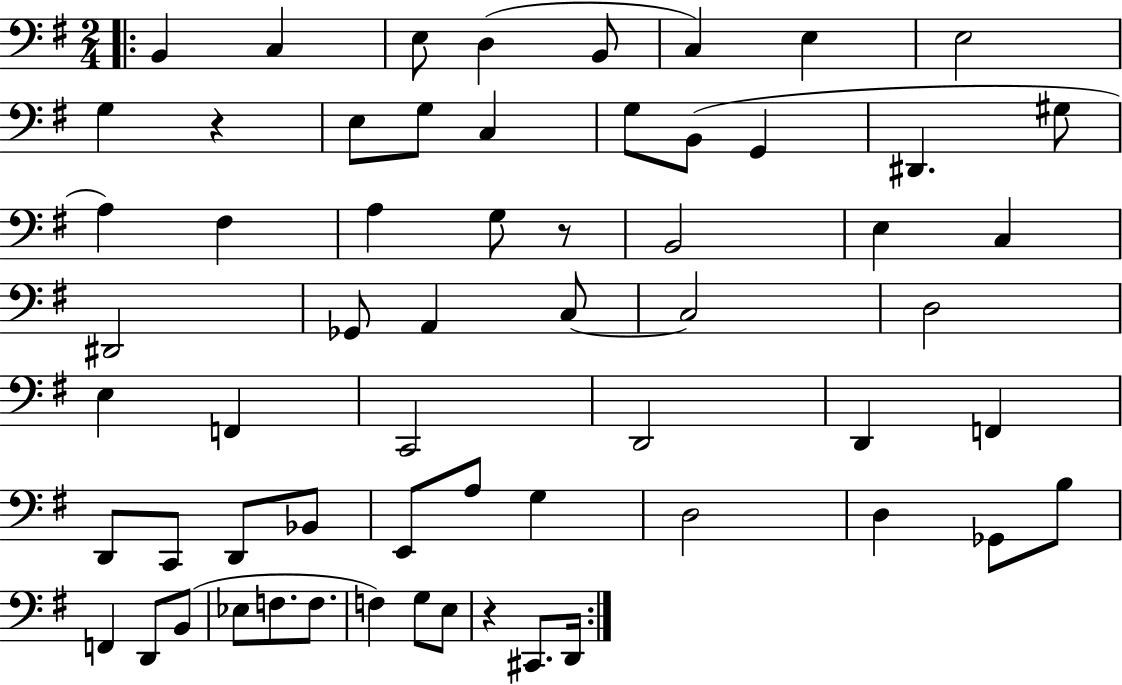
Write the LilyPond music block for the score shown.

{
  \clef bass
  \numericTimeSignature
  \time 2/4
  \key g \major
  \repeat volta 2 { \bar ".|:" b,4 c4 | e8 d4( b,8 | c4) e4 | e2 | \break g4 r4 | e8 g8 c4 | g8 b,8( g,4 | dis,4. gis8 | \break a4) fis4 | a4 g8 r8 | b,2 | e4 c4 | \break dis,2 | ges,8 a,4 c8~ | c2 | d2 | \break e4 f,4 | c,2 | d,2 | d,4 f,4 | \break d,8 c,8 d,8 bes,8 | e,8 a8 g4 | d2 | d4 ges,8 b8 | \break f,4 d,8 b,8( | ees8 f8. f8. | f4) g8 e8 | r4 cis,8. d,16 | \break }
}